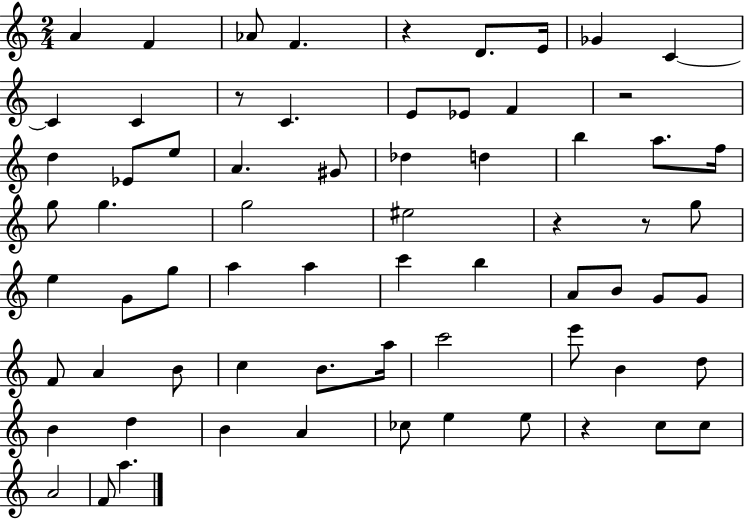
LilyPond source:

{
  \clef treble
  \numericTimeSignature
  \time 2/4
  \key c \major
  a'4 f'4 | aes'8 f'4. | r4 d'8. e'16 | ges'4 c'4~ | \break c'4 c'4 | r8 c'4. | e'8 ees'8 f'4 | r2 | \break d''4 ees'8 e''8 | a'4. gis'8 | des''4 d''4 | b''4 a''8. f''16 | \break g''8 g''4. | g''2 | eis''2 | r4 r8 g''8 | \break e''4 g'8 g''8 | a''4 a''4 | c'''4 b''4 | a'8 b'8 g'8 g'8 | \break f'8 a'4 b'8 | c''4 b'8. a''16 | c'''2 | e'''8 b'4 d''8 | \break b'4 d''4 | b'4 a'4 | ces''8 e''4 e''8 | r4 c''8 c''8 | \break a'2 | f'8 a''4. | \bar "|."
}